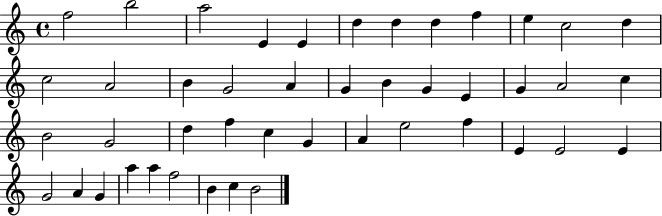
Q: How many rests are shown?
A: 0